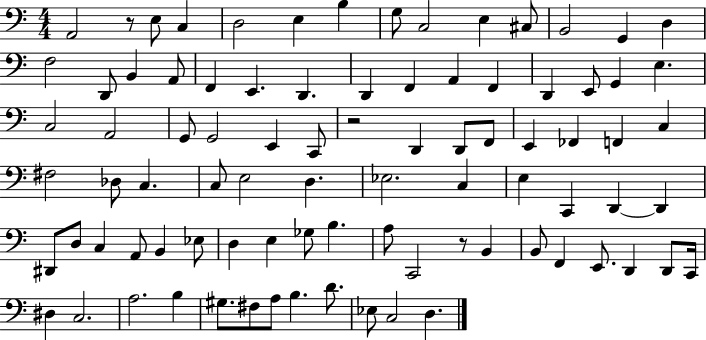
A2/h R/e E3/e C3/q D3/h E3/q B3/q G3/e C3/h E3/q C#3/e B2/h G2/q D3/q F3/h D2/e B2/q A2/e F2/q E2/q. D2/q. D2/q F2/q A2/q F2/q D2/q E2/e G2/q E3/q. C3/h A2/h G2/e G2/h E2/q C2/e R/h D2/q D2/e F2/e E2/q Fb2/q F2/q C3/q F#3/h Db3/e C3/q. C3/e E3/h D3/q. Eb3/h. C3/q E3/q C2/q D2/q D2/q D#2/e D3/e C3/q A2/e B2/q Eb3/e D3/q E3/q Gb3/e B3/q. A3/e C2/h R/e B2/q B2/e F2/q E2/e. D2/q D2/e C2/s D#3/q C3/h. A3/h. B3/q G#3/e. F#3/e A3/e B3/q. D4/e. Eb3/e C3/h D3/q.